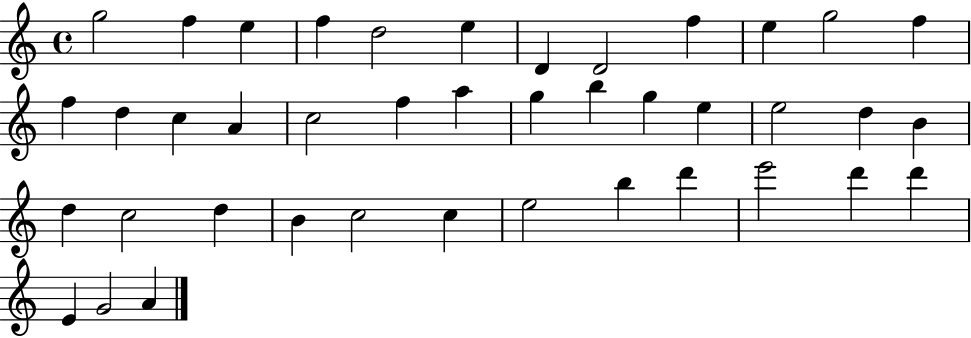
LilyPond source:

{
  \clef treble
  \time 4/4
  \defaultTimeSignature
  \key c \major
  g''2 f''4 e''4 | f''4 d''2 e''4 | d'4 d'2 f''4 | e''4 g''2 f''4 | \break f''4 d''4 c''4 a'4 | c''2 f''4 a''4 | g''4 b''4 g''4 e''4 | e''2 d''4 b'4 | \break d''4 c''2 d''4 | b'4 c''2 c''4 | e''2 b''4 d'''4 | e'''2 d'''4 d'''4 | \break e'4 g'2 a'4 | \bar "|."
}